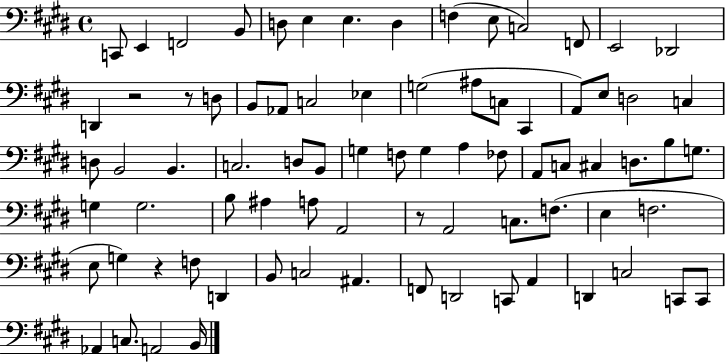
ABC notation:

X:1
T:
M:C
L:1/8
K:E clef=bass
=C,, E,,2 =F,,4 B,, | =D, E,2 E,3 =D,2 | (=F,2 E, =C,4) =F,, | E,,4 _D,,4 |
=D,,2 z4 z =D, | B,, _A,, =C,4 _E,2 | (=G,4 ^A, =C, ^C,,2 | A,,) E, =D,4 =C,2 |
=D, B,,4 B,,3 | =C,6 =D, B,, | =G,2 =F, =G,2 A,2 _F, | A,, =C, ^C,2 =D,3/2 B, =G,3/2 |
=G,2 =G,6 | B, ^A,2 =A, =A,,4 | z A,,4 =C,3/2 (=F,3/2 | E,2 =F,6 |
E, =G,2) z2 =F, =D,,2 | B,, =C,4 ^A,,3 | =F,, =D,,4 =C,, A,,2 | =D,,2 =C,4 =C,, =C,, |
_A,,2 =C,3/2 =A,,4 B,,/2 |]